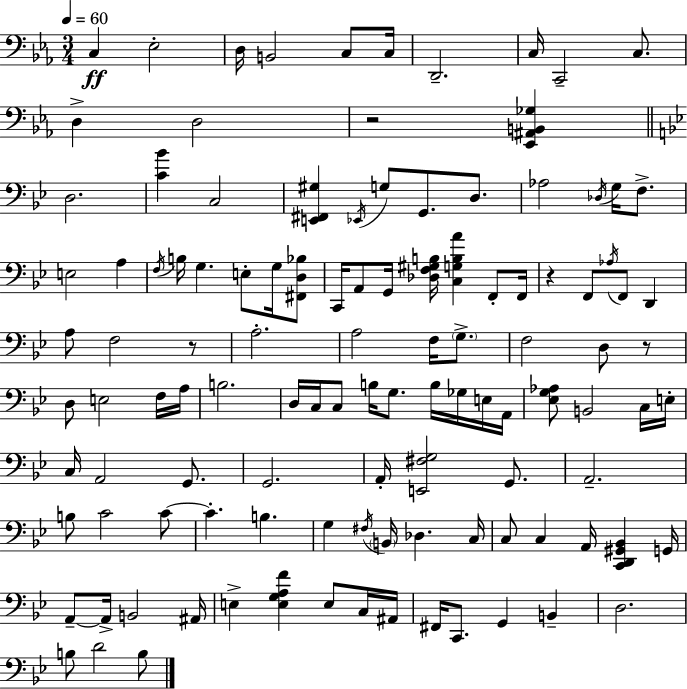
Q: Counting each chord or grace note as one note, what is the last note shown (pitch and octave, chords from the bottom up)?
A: B3